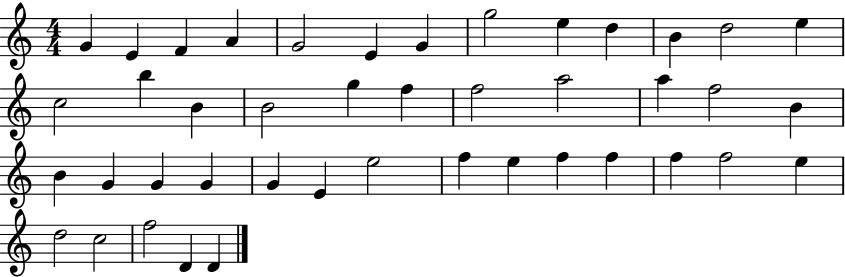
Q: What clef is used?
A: treble